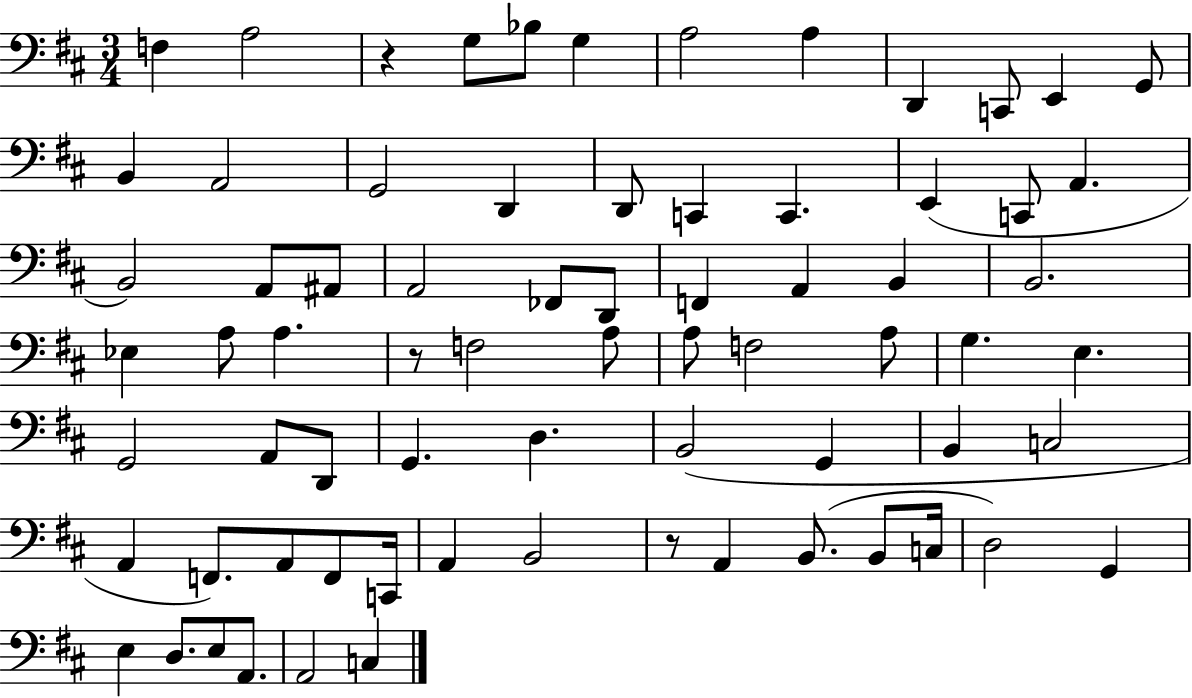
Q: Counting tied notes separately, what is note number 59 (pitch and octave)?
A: B2